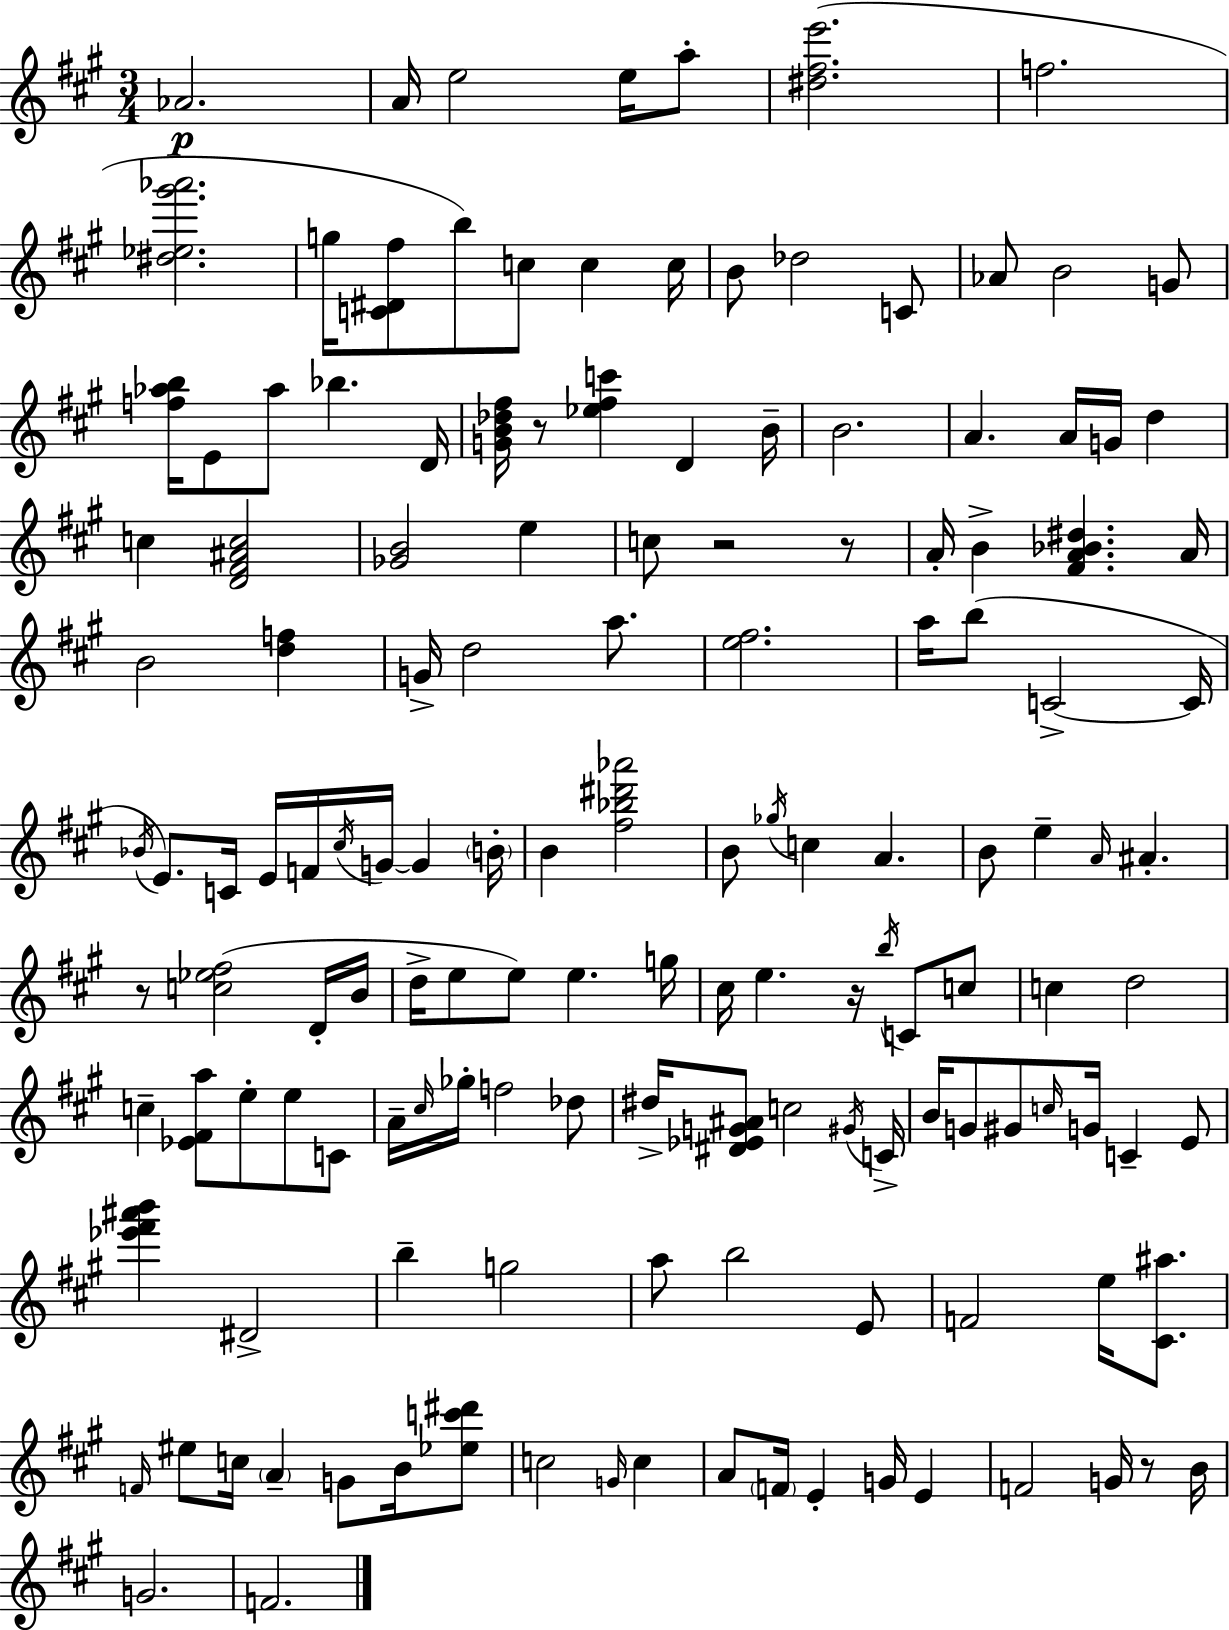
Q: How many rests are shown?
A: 6